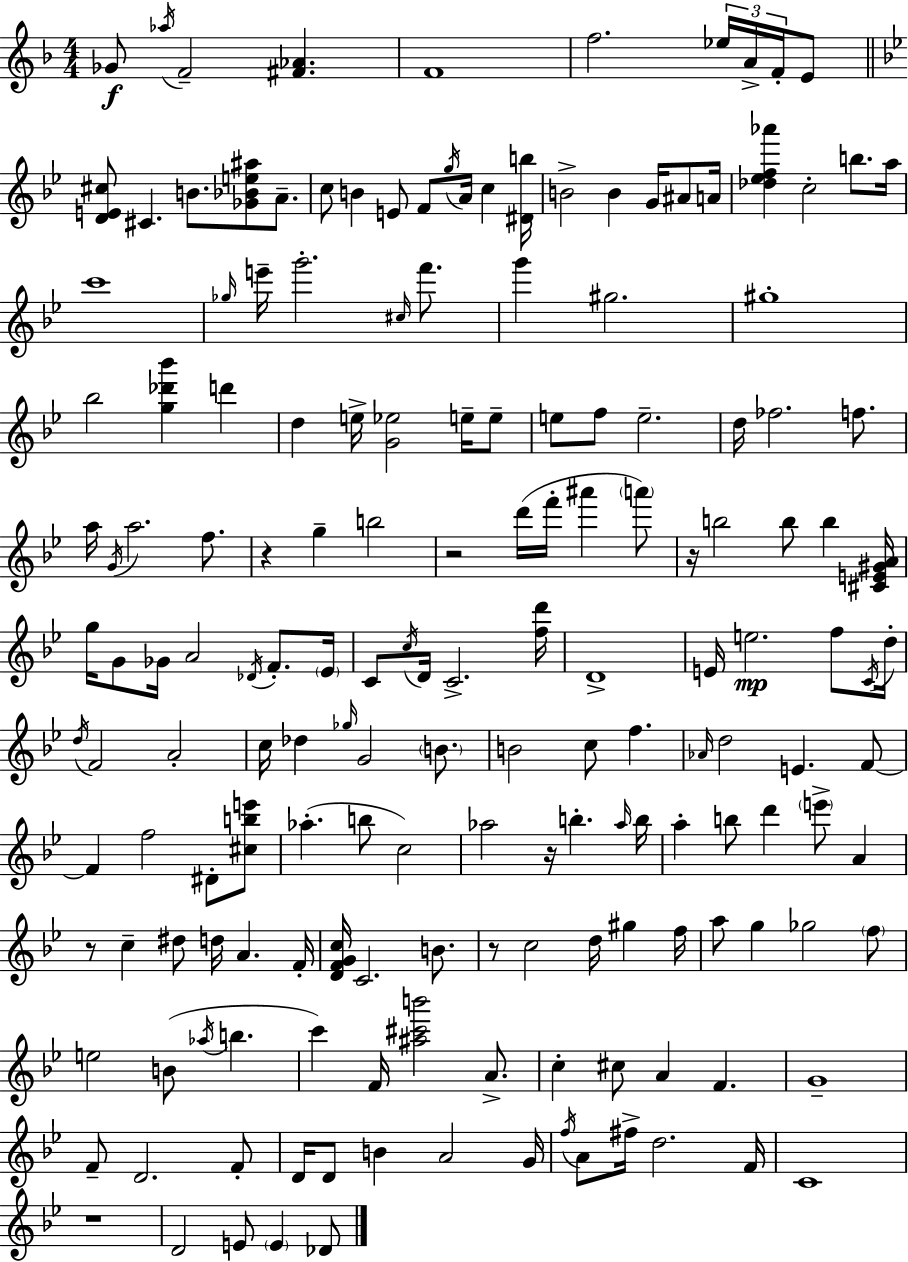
Gb4/e {Ab5/s} F4/h [F#4,Ab4]/q. F4/w F5/h. 3(Eb5/s A4/s F4/s) E4/e [D4,E4,C#5]/e C#4/q. B4/e. [Gb4,Bb4,E5,A#5]/e A4/e. C5/e B4/q E4/e F4/e {G5/s} A4/s C5/q [D#4,B5]/s B4/h B4/q G4/s A#4/e A4/s [Db5,Eb5,F5,Ab6]/q C5/h B5/e. A5/s C6/w {Gb5/s} E6/s G6/h. {C#5/s} F6/e. G6/q G#5/h. G#5/w Bb5/h [G5,Db6,Bb6]/q D6/q D5/q E5/s [G4,Eb5]/h E5/s E5/e E5/e F5/e E5/h. D5/s Fb5/h. F5/e. A5/s {G4/s} A5/h. F5/e. R/q G5/q B5/h R/h D6/s F6/s A#6/q A6/e R/s B5/h B5/e B5/q [C#4,E4,G#4,A4]/s G5/s G4/e Gb4/s A4/h {Db4/s} F4/e. Eb4/s C4/e {C5/s} D4/s C4/h. [F5,D6]/s D4/w E4/s E5/h. F5/e {C4/s} D5/s {D5/s} F4/h A4/h C5/s Db5/q {Gb5/s} G4/h B4/e. B4/h C5/e F5/q. {Ab4/s} D5/h E4/q. F4/e F4/q F5/h D#4/e [C#5,B5,E6]/e Ab5/q. B5/e C5/h Ab5/h R/s B5/q. {Ab5/s} B5/s A5/q B5/e D6/q E6/e A4/q R/e C5/q D#5/e D5/s A4/q. F4/s [D4,F4,G4,C5]/s C4/h. B4/e. R/e C5/h D5/s G#5/q F5/s A5/e G5/q Gb5/h F5/e E5/h B4/e {Ab5/s} B5/q. C6/q F4/s [A#5,C#6,B6]/h A4/e. C5/q C#5/e A4/q F4/q. G4/w F4/e D4/h. F4/e D4/s D4/e B4/q A4/h G4/s {F5/s} A4/e F#5/s D5/h. F4/s C4/w R/w D4/h E4/e E4/q Db4/e